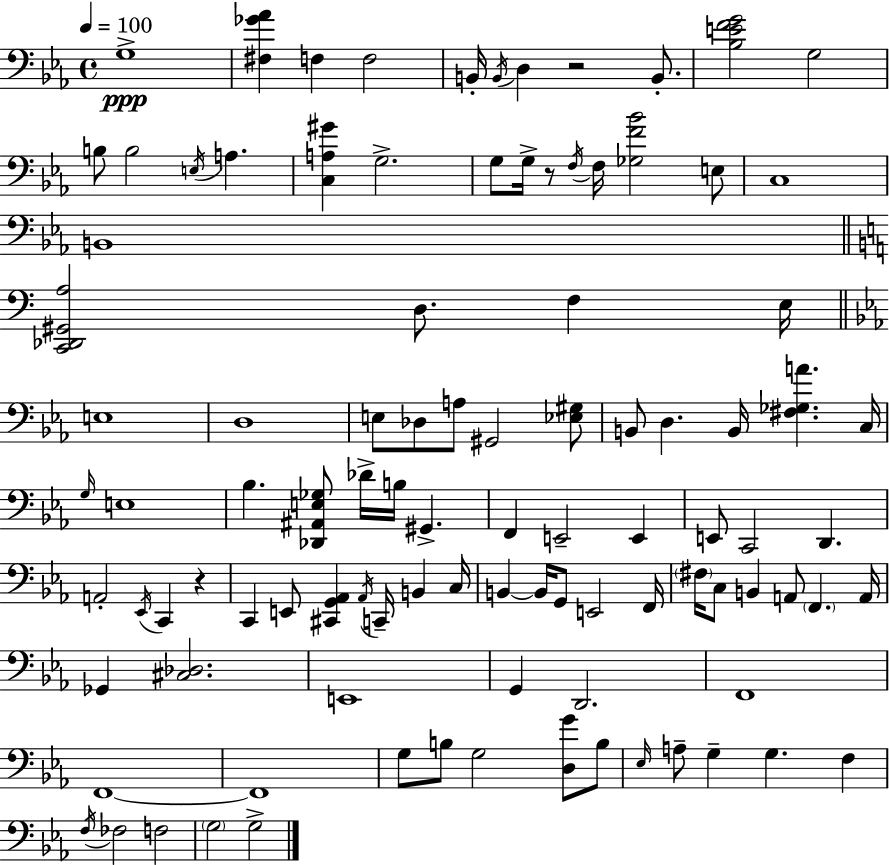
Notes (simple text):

G3/w [F#3,Gb4,Ab4]/q F3/q F3/h B2/s {B2/s} D3/q R/h B2/e. [Bb3,E4,F4,G4]/h G3/h B3/e B3/h {E3/s} A3/q. [C3,A3,G#4]/q G3/h. G3/e G3/s R/e {F3/s} F3/s [Gb3,F4,Bb4]/h E3/e C3/w B2/w [C2,Db2,G#2,A3]/h D3/e. F3/q E3/s E3/w D3/w E3/e Db3/e A3/e G#2/h [Eb3,G#3]/e B2/e D3/q. B2/s [F#3,Gb3,A4]/q. C3/s {G3/s} E3/w Bb3/q. [Db2,A#2,E3,Gb3]/e Db4/s B3/s G#2/q. F2/q E2/h E2/q E2/e C2/h D2/q. A2/h {Eb2/s} C2/q R/q C2/q E2/e [C#2,G2,Ab2]/q {Ab2/s} C2/s B2/q C3/s B2/q B2/s G2/e E2/h F2/s F#3/s C3/e B2/q A2/e F2/q. A2/s Gb2/q [C#3,Db3]/h. E2/w G2/q D2/h. F2/w F2/w F2/w G3/e B3/e G3/h [D3,G4]/e B3/e {Eb3/s} A3/e G3/q G3/q. F3/q {F3/s} Fb3/h F3/h G3/h G3/h